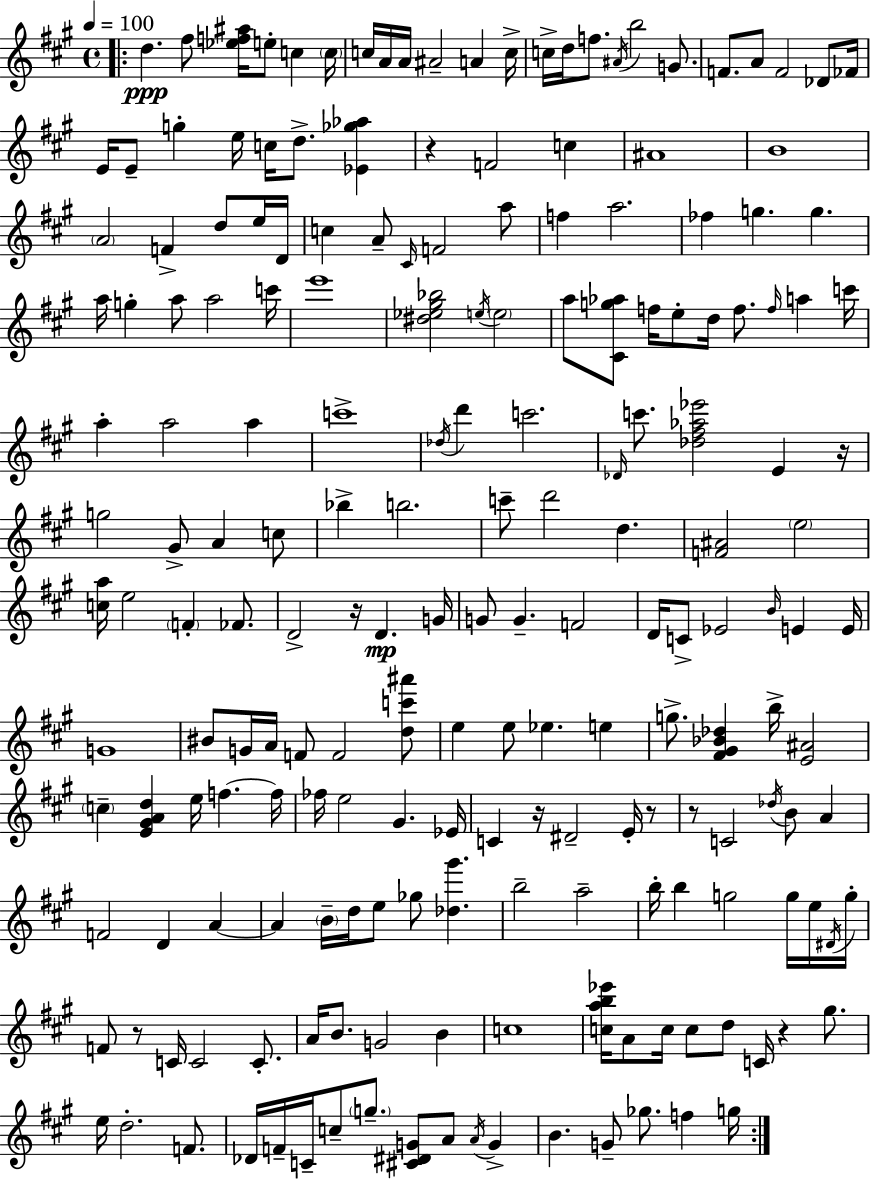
{
  \clef treble
  \time 4/4
  \defaultTimeSignature
  \key a \major
  \tempo 4 = 100
  \repeat volta 2 { \bar ".|:" d''4.\ppp fis''8 <ees'' f'' ais''>16 e''8-. c''4 \parenthesize c''16 | c''16 a'16 a'16 ais'2-- a'4 c''16-> | c''16-> d''16 f''8. \acciaccatura { ais'16 } b''2 g'8. | f'8. a'8 f'2 des'8 fes'16 | \break e'16 e'8-- g''4-. e''16 c''16 d''8.-> <ees' ges'' aes''>4 | r4 f'2 c''4 | ais'1 | b'1 | \break \parenthesize a'2 f'4-> d''8 e''16 d'16 | c''4 a'8-- \grace { cis'16 } f'2 a''8 | f''4 a''2. | fes''4 g''4. g''4. | \break a''16 g''4-. a''8 a''2 c'''16 | e'''1 | <dis'' ees'' gis'' bes''>2 \acciaccatura { e''16 } \parenthesize e''2 | a''8 <cis' g'' aes''>8 f''16 e''8-. d''16 f''8. \grace { f''16 } a''4 c'''16 | \break a''4-. a''2 a''4 | c'''1-> | \acciaccatura { des''16 } d'''4 c'''2. | \grace { des'16 } c'''8. <des'' fis'' aes'' ees'''>2 e'4 r16 | \break g''2 gis'8-> a'4 c''8 | bes''4-> b''2. | c'''8-- d'''2 d''4. | <f' ais'>2 \parenthesize e''2 | \break <c'' a''>16 e''2 \parenthesize f'4-. fes'8. | d'2-> r16 d'4.\mp g'16 | g'8 g'4.-- f'2 | d'16 c'8-> ees'2 \grace { b'16 } e'4 e'16 | \break g'1 | bis'8 g'16 a'16 f'8 f'2 <d'' c''' ais'''>8 | e''4 e''8 ees''4. e''4 | g''8.-> <fis' gis' bes' des''>4 b''16-> <e' ais'>2 | \break \parenthesize c''4-- <e' gis' a' d''>4 e''16 f''4.~ f''16 | fes''16 e''2 gis'4. ees'16 | c'4 r16 dis'2-- e'16-. r8 | r8 c'2 \acciaccatura { des''16 } b'8 a'4 | \break f'2 d'4 a'4~ | a'4 \parenthesize b'16-- d''16 e''8 ges''8 <des'' gis'''>4. | b''2-- a''2-- | b''16-. b''4 g''2 g''16 e''16 \acciaccatura { dis'16 } g''16-. | \break f'8 r8 c'16 c'2 c'8.-. | a'16 b'8. g'2 b'4 | c''1 | <c'' a'' b'' ees'''>16 a'8 c''16 c''8 d''8 c'16 r4 gis''8. | \break e''16 d''2.-. f'8. | des'16 f'16-- c'16-- c''8-- \parenthesize g''8.-- <cis' dis' g'>8 a'8 \acciaccatura { a'16 } g'4-> | b'4. g'8-- ges''8. f''4 g''16 | }
}